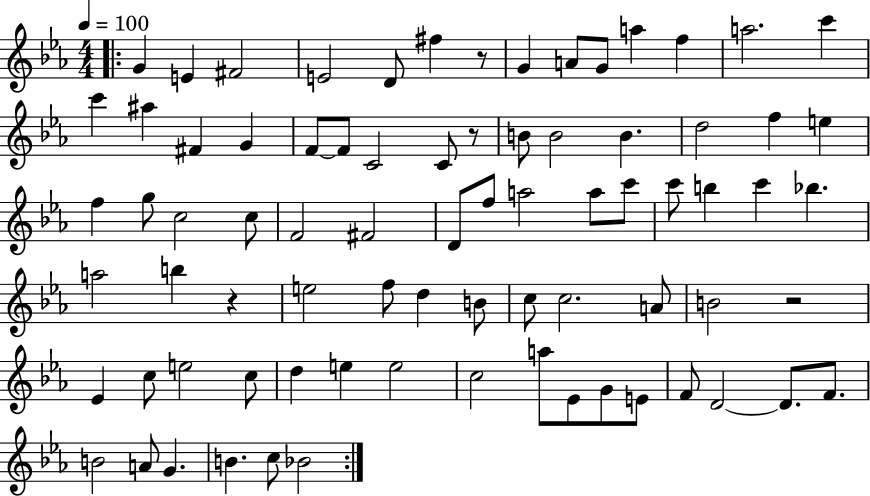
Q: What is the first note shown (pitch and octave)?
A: G4